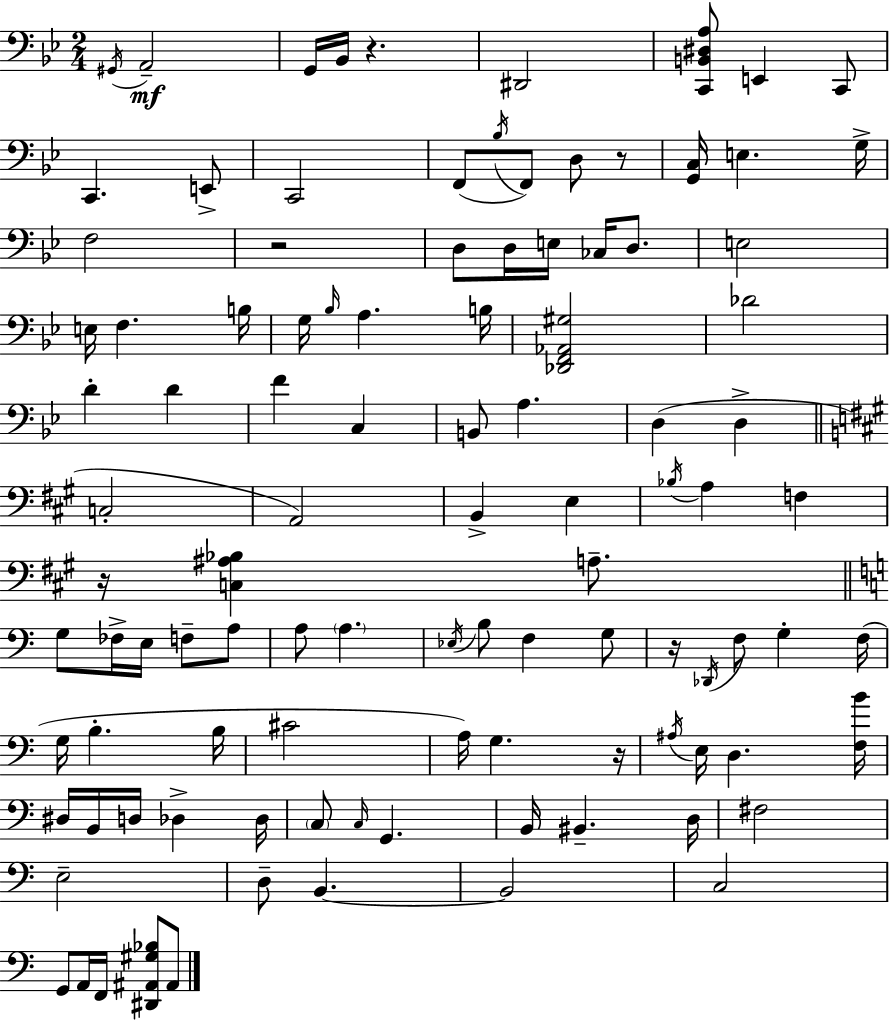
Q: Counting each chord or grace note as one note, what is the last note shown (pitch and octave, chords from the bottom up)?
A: A#2